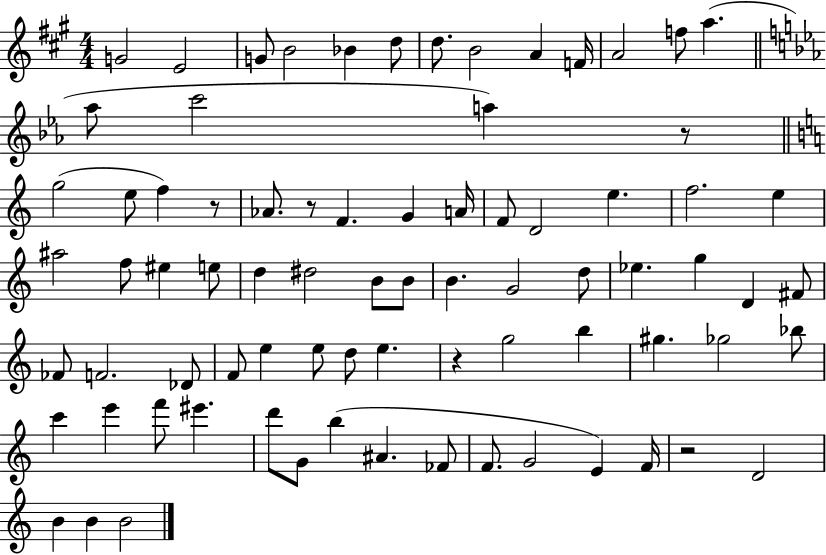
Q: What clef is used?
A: treble